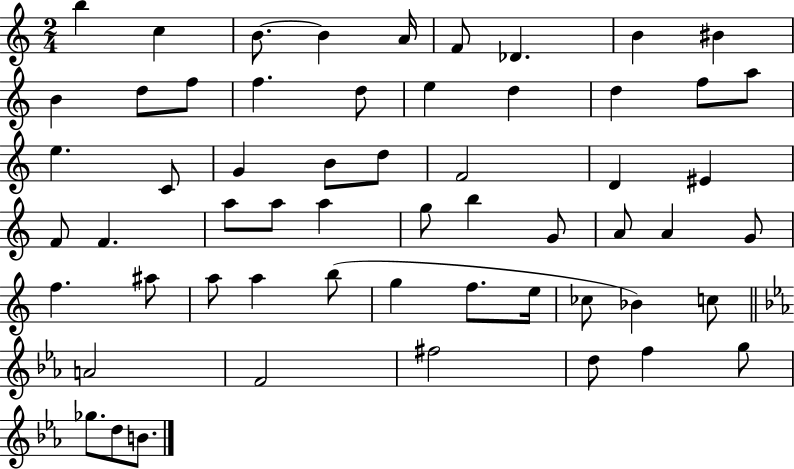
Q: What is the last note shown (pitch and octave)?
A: B4